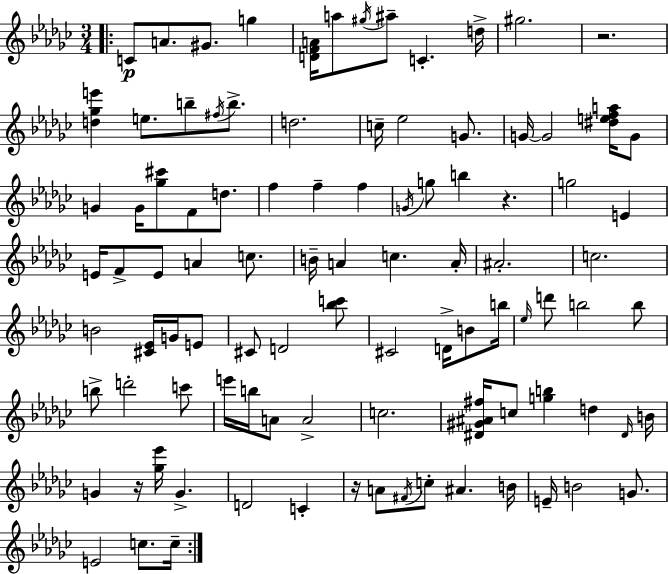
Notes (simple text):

C4/e A4/e. G#4/e. G5/q [D4,F4,A4]/s A5/e {G#5/s} A#5/e C4/q. D5/s G#5/h. R/h. [D5,Gb5,E6]/q E5/e. B5/e {F#5/s} B5/e. D5/h. C5/s Eb5/h G4/e. G4/s G4/h [D#5,E5,F5,A5]/s G4/e G4/q G4/s [Gb5,C#6]/e F4/e D5/e. F5/q F5/q F5/q {G4/s} G5/e B5/q R/q. G5/h E4/q E4/s F4/e E4/e A4/q C5/e. B4/s A4/q C5/q. A4/s A#4/h. C5/h. B4/h [C#4,Eb4]/s G4/s E4/e C#4/e D4/h [Bb5,C6]/e C#4/h D4/s B4/e B5/s {Eb5/s} D6/e B5/h B5/e B5/e D6/h C6/e E6/s B5/s A4/e A4/h C5/h. [D#4,G#4,A#4,F#5]/s C5/e [G5,B5]/q D5/q {D#4/s} B4/s G4/q R/s [Gb5,Eb6]/s G4/q. D4/h C4/q R/s A4/e {F#4/s} C5/e A#4/q. B4/s E4/s B4/h G4/e. E4/h C5/e. C5/s